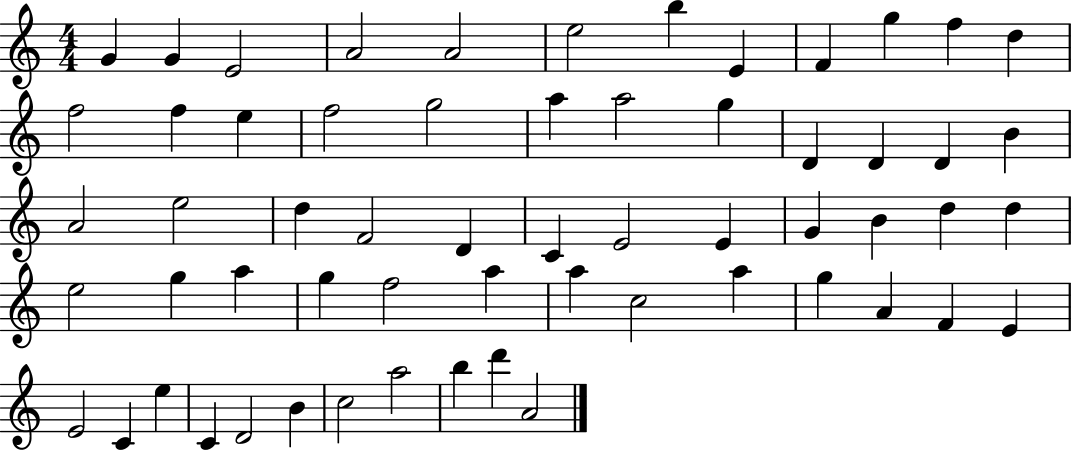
{
  \clef treble
  \numericTimeSignature
  \time 4/4
  \key c \major
  g'4 g'4 e'2 | a'2 a'2 | e''2 b''4 e'4 | f'4 g''4 f''4 d''4 | \break f''2 f''4 e''4 | f''2 g''2 | a''4 a''2 g''4 | d'4 d'4 d'4 b'4 | \break a'2 e''2 | d''4 f'2 d'4 | c'4 e'2 e'4 | g'4 b'4 d''4 d''4 | \break e''2 g''4 a''4 | g''4 f''2 a''4 | a''4 c''2 a''4 | g''4 a'4 f'4 e'4 | \break e'2 c'4 e''4 | c'4 d'2 b'4 | c''2 a''2 | b''4 d'''4 a'2 | \break \bar "|."
}